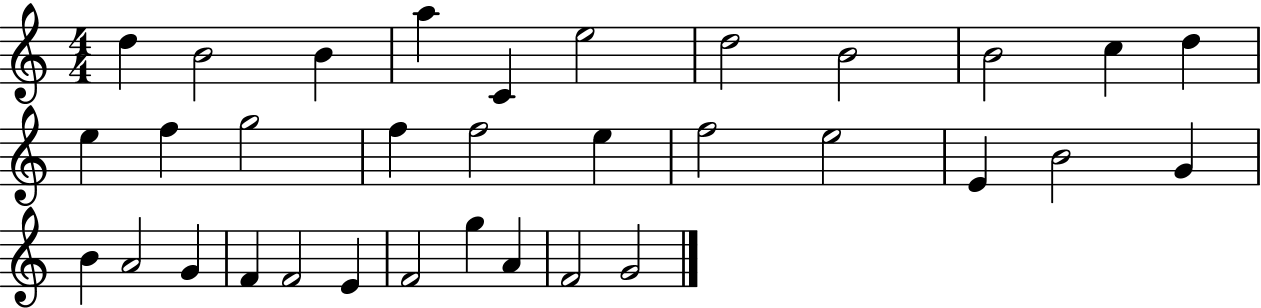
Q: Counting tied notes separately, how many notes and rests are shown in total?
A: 33